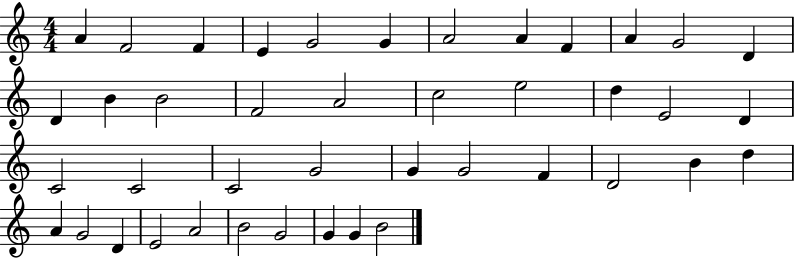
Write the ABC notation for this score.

X:1
T:
M:4/4
L:1/8
K:C
A2 F4 F2 | E2 G4 G2 | A4 A2 F2 | A2 G4 D2 |
D2 B2 B4 | F4 A4 | c4 e4 | d2 E4 D2 |
C4 C4 | C4 G4 | G2 G4 F2 | D4 B2 d2 |
A2 G4 D2 | E4 A4 | B4 G4 | G2 G2 B4 |]